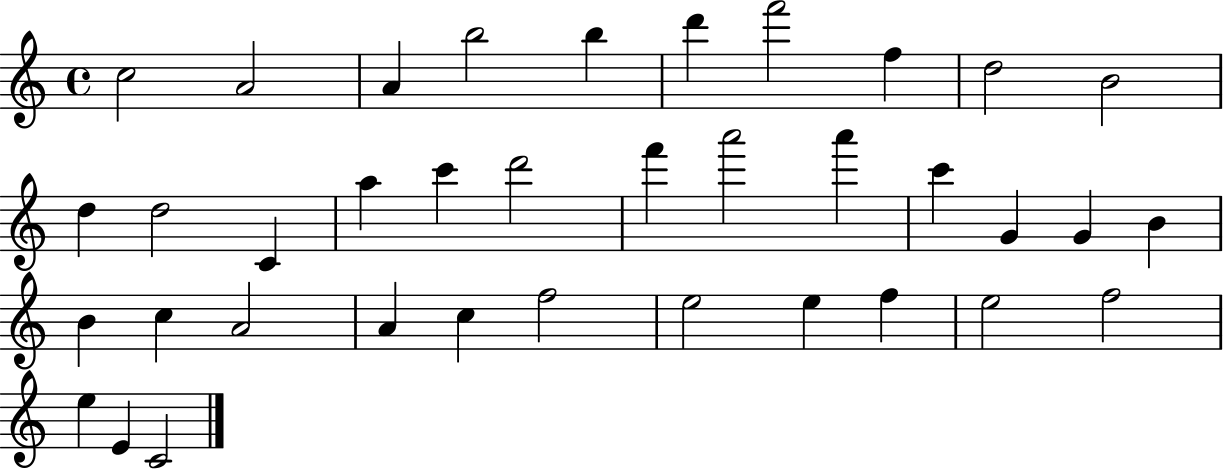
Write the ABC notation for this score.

X:1
T:
M:C
L:1/8
K:C
c4 A4 | A2 b4 b2 | d'2 f'4 f2 | d4 B4 |
d2 d4 C2 | a2 c'2 d'4 | f'2 a'4 a'2 | c'2 G2 G2 B2 |
B2 c2 A4 | A2 c2 f4 | e4 e2 f2 | e4 f4 |
e2 E2 C4 |]